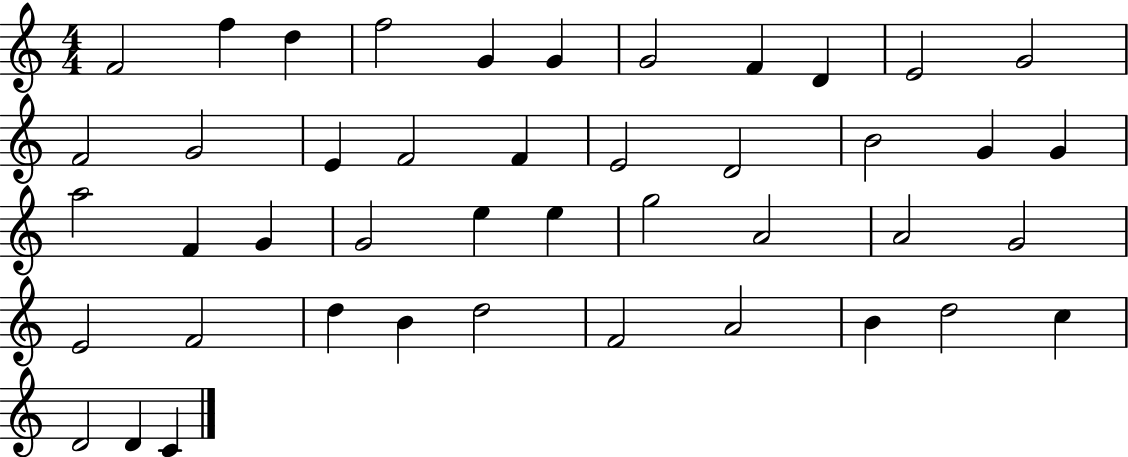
{
  \clef treble
  \numericTimeSignature
  \time 4/4
  \key c \major
  f'2 f''4 d''4 | f''2 g'4 g'4 | g'2 f'4 d'4 | e'2 g'2 | \break f'2 g'2 | e'4 f'2 f'4 | e'2 d'2 | b'2 g'4 g'4 | \break a''2 f'4 g'4 | g'2 e''4 e''4 | g''2 a'2 | a'2 g'2 | \break e'2 f'2 | d''4 b'4 d''2 | f'2 a'2 | b'4 d''2 c''4 | \break d'2 d'4 c'4 | \bar "|."
}